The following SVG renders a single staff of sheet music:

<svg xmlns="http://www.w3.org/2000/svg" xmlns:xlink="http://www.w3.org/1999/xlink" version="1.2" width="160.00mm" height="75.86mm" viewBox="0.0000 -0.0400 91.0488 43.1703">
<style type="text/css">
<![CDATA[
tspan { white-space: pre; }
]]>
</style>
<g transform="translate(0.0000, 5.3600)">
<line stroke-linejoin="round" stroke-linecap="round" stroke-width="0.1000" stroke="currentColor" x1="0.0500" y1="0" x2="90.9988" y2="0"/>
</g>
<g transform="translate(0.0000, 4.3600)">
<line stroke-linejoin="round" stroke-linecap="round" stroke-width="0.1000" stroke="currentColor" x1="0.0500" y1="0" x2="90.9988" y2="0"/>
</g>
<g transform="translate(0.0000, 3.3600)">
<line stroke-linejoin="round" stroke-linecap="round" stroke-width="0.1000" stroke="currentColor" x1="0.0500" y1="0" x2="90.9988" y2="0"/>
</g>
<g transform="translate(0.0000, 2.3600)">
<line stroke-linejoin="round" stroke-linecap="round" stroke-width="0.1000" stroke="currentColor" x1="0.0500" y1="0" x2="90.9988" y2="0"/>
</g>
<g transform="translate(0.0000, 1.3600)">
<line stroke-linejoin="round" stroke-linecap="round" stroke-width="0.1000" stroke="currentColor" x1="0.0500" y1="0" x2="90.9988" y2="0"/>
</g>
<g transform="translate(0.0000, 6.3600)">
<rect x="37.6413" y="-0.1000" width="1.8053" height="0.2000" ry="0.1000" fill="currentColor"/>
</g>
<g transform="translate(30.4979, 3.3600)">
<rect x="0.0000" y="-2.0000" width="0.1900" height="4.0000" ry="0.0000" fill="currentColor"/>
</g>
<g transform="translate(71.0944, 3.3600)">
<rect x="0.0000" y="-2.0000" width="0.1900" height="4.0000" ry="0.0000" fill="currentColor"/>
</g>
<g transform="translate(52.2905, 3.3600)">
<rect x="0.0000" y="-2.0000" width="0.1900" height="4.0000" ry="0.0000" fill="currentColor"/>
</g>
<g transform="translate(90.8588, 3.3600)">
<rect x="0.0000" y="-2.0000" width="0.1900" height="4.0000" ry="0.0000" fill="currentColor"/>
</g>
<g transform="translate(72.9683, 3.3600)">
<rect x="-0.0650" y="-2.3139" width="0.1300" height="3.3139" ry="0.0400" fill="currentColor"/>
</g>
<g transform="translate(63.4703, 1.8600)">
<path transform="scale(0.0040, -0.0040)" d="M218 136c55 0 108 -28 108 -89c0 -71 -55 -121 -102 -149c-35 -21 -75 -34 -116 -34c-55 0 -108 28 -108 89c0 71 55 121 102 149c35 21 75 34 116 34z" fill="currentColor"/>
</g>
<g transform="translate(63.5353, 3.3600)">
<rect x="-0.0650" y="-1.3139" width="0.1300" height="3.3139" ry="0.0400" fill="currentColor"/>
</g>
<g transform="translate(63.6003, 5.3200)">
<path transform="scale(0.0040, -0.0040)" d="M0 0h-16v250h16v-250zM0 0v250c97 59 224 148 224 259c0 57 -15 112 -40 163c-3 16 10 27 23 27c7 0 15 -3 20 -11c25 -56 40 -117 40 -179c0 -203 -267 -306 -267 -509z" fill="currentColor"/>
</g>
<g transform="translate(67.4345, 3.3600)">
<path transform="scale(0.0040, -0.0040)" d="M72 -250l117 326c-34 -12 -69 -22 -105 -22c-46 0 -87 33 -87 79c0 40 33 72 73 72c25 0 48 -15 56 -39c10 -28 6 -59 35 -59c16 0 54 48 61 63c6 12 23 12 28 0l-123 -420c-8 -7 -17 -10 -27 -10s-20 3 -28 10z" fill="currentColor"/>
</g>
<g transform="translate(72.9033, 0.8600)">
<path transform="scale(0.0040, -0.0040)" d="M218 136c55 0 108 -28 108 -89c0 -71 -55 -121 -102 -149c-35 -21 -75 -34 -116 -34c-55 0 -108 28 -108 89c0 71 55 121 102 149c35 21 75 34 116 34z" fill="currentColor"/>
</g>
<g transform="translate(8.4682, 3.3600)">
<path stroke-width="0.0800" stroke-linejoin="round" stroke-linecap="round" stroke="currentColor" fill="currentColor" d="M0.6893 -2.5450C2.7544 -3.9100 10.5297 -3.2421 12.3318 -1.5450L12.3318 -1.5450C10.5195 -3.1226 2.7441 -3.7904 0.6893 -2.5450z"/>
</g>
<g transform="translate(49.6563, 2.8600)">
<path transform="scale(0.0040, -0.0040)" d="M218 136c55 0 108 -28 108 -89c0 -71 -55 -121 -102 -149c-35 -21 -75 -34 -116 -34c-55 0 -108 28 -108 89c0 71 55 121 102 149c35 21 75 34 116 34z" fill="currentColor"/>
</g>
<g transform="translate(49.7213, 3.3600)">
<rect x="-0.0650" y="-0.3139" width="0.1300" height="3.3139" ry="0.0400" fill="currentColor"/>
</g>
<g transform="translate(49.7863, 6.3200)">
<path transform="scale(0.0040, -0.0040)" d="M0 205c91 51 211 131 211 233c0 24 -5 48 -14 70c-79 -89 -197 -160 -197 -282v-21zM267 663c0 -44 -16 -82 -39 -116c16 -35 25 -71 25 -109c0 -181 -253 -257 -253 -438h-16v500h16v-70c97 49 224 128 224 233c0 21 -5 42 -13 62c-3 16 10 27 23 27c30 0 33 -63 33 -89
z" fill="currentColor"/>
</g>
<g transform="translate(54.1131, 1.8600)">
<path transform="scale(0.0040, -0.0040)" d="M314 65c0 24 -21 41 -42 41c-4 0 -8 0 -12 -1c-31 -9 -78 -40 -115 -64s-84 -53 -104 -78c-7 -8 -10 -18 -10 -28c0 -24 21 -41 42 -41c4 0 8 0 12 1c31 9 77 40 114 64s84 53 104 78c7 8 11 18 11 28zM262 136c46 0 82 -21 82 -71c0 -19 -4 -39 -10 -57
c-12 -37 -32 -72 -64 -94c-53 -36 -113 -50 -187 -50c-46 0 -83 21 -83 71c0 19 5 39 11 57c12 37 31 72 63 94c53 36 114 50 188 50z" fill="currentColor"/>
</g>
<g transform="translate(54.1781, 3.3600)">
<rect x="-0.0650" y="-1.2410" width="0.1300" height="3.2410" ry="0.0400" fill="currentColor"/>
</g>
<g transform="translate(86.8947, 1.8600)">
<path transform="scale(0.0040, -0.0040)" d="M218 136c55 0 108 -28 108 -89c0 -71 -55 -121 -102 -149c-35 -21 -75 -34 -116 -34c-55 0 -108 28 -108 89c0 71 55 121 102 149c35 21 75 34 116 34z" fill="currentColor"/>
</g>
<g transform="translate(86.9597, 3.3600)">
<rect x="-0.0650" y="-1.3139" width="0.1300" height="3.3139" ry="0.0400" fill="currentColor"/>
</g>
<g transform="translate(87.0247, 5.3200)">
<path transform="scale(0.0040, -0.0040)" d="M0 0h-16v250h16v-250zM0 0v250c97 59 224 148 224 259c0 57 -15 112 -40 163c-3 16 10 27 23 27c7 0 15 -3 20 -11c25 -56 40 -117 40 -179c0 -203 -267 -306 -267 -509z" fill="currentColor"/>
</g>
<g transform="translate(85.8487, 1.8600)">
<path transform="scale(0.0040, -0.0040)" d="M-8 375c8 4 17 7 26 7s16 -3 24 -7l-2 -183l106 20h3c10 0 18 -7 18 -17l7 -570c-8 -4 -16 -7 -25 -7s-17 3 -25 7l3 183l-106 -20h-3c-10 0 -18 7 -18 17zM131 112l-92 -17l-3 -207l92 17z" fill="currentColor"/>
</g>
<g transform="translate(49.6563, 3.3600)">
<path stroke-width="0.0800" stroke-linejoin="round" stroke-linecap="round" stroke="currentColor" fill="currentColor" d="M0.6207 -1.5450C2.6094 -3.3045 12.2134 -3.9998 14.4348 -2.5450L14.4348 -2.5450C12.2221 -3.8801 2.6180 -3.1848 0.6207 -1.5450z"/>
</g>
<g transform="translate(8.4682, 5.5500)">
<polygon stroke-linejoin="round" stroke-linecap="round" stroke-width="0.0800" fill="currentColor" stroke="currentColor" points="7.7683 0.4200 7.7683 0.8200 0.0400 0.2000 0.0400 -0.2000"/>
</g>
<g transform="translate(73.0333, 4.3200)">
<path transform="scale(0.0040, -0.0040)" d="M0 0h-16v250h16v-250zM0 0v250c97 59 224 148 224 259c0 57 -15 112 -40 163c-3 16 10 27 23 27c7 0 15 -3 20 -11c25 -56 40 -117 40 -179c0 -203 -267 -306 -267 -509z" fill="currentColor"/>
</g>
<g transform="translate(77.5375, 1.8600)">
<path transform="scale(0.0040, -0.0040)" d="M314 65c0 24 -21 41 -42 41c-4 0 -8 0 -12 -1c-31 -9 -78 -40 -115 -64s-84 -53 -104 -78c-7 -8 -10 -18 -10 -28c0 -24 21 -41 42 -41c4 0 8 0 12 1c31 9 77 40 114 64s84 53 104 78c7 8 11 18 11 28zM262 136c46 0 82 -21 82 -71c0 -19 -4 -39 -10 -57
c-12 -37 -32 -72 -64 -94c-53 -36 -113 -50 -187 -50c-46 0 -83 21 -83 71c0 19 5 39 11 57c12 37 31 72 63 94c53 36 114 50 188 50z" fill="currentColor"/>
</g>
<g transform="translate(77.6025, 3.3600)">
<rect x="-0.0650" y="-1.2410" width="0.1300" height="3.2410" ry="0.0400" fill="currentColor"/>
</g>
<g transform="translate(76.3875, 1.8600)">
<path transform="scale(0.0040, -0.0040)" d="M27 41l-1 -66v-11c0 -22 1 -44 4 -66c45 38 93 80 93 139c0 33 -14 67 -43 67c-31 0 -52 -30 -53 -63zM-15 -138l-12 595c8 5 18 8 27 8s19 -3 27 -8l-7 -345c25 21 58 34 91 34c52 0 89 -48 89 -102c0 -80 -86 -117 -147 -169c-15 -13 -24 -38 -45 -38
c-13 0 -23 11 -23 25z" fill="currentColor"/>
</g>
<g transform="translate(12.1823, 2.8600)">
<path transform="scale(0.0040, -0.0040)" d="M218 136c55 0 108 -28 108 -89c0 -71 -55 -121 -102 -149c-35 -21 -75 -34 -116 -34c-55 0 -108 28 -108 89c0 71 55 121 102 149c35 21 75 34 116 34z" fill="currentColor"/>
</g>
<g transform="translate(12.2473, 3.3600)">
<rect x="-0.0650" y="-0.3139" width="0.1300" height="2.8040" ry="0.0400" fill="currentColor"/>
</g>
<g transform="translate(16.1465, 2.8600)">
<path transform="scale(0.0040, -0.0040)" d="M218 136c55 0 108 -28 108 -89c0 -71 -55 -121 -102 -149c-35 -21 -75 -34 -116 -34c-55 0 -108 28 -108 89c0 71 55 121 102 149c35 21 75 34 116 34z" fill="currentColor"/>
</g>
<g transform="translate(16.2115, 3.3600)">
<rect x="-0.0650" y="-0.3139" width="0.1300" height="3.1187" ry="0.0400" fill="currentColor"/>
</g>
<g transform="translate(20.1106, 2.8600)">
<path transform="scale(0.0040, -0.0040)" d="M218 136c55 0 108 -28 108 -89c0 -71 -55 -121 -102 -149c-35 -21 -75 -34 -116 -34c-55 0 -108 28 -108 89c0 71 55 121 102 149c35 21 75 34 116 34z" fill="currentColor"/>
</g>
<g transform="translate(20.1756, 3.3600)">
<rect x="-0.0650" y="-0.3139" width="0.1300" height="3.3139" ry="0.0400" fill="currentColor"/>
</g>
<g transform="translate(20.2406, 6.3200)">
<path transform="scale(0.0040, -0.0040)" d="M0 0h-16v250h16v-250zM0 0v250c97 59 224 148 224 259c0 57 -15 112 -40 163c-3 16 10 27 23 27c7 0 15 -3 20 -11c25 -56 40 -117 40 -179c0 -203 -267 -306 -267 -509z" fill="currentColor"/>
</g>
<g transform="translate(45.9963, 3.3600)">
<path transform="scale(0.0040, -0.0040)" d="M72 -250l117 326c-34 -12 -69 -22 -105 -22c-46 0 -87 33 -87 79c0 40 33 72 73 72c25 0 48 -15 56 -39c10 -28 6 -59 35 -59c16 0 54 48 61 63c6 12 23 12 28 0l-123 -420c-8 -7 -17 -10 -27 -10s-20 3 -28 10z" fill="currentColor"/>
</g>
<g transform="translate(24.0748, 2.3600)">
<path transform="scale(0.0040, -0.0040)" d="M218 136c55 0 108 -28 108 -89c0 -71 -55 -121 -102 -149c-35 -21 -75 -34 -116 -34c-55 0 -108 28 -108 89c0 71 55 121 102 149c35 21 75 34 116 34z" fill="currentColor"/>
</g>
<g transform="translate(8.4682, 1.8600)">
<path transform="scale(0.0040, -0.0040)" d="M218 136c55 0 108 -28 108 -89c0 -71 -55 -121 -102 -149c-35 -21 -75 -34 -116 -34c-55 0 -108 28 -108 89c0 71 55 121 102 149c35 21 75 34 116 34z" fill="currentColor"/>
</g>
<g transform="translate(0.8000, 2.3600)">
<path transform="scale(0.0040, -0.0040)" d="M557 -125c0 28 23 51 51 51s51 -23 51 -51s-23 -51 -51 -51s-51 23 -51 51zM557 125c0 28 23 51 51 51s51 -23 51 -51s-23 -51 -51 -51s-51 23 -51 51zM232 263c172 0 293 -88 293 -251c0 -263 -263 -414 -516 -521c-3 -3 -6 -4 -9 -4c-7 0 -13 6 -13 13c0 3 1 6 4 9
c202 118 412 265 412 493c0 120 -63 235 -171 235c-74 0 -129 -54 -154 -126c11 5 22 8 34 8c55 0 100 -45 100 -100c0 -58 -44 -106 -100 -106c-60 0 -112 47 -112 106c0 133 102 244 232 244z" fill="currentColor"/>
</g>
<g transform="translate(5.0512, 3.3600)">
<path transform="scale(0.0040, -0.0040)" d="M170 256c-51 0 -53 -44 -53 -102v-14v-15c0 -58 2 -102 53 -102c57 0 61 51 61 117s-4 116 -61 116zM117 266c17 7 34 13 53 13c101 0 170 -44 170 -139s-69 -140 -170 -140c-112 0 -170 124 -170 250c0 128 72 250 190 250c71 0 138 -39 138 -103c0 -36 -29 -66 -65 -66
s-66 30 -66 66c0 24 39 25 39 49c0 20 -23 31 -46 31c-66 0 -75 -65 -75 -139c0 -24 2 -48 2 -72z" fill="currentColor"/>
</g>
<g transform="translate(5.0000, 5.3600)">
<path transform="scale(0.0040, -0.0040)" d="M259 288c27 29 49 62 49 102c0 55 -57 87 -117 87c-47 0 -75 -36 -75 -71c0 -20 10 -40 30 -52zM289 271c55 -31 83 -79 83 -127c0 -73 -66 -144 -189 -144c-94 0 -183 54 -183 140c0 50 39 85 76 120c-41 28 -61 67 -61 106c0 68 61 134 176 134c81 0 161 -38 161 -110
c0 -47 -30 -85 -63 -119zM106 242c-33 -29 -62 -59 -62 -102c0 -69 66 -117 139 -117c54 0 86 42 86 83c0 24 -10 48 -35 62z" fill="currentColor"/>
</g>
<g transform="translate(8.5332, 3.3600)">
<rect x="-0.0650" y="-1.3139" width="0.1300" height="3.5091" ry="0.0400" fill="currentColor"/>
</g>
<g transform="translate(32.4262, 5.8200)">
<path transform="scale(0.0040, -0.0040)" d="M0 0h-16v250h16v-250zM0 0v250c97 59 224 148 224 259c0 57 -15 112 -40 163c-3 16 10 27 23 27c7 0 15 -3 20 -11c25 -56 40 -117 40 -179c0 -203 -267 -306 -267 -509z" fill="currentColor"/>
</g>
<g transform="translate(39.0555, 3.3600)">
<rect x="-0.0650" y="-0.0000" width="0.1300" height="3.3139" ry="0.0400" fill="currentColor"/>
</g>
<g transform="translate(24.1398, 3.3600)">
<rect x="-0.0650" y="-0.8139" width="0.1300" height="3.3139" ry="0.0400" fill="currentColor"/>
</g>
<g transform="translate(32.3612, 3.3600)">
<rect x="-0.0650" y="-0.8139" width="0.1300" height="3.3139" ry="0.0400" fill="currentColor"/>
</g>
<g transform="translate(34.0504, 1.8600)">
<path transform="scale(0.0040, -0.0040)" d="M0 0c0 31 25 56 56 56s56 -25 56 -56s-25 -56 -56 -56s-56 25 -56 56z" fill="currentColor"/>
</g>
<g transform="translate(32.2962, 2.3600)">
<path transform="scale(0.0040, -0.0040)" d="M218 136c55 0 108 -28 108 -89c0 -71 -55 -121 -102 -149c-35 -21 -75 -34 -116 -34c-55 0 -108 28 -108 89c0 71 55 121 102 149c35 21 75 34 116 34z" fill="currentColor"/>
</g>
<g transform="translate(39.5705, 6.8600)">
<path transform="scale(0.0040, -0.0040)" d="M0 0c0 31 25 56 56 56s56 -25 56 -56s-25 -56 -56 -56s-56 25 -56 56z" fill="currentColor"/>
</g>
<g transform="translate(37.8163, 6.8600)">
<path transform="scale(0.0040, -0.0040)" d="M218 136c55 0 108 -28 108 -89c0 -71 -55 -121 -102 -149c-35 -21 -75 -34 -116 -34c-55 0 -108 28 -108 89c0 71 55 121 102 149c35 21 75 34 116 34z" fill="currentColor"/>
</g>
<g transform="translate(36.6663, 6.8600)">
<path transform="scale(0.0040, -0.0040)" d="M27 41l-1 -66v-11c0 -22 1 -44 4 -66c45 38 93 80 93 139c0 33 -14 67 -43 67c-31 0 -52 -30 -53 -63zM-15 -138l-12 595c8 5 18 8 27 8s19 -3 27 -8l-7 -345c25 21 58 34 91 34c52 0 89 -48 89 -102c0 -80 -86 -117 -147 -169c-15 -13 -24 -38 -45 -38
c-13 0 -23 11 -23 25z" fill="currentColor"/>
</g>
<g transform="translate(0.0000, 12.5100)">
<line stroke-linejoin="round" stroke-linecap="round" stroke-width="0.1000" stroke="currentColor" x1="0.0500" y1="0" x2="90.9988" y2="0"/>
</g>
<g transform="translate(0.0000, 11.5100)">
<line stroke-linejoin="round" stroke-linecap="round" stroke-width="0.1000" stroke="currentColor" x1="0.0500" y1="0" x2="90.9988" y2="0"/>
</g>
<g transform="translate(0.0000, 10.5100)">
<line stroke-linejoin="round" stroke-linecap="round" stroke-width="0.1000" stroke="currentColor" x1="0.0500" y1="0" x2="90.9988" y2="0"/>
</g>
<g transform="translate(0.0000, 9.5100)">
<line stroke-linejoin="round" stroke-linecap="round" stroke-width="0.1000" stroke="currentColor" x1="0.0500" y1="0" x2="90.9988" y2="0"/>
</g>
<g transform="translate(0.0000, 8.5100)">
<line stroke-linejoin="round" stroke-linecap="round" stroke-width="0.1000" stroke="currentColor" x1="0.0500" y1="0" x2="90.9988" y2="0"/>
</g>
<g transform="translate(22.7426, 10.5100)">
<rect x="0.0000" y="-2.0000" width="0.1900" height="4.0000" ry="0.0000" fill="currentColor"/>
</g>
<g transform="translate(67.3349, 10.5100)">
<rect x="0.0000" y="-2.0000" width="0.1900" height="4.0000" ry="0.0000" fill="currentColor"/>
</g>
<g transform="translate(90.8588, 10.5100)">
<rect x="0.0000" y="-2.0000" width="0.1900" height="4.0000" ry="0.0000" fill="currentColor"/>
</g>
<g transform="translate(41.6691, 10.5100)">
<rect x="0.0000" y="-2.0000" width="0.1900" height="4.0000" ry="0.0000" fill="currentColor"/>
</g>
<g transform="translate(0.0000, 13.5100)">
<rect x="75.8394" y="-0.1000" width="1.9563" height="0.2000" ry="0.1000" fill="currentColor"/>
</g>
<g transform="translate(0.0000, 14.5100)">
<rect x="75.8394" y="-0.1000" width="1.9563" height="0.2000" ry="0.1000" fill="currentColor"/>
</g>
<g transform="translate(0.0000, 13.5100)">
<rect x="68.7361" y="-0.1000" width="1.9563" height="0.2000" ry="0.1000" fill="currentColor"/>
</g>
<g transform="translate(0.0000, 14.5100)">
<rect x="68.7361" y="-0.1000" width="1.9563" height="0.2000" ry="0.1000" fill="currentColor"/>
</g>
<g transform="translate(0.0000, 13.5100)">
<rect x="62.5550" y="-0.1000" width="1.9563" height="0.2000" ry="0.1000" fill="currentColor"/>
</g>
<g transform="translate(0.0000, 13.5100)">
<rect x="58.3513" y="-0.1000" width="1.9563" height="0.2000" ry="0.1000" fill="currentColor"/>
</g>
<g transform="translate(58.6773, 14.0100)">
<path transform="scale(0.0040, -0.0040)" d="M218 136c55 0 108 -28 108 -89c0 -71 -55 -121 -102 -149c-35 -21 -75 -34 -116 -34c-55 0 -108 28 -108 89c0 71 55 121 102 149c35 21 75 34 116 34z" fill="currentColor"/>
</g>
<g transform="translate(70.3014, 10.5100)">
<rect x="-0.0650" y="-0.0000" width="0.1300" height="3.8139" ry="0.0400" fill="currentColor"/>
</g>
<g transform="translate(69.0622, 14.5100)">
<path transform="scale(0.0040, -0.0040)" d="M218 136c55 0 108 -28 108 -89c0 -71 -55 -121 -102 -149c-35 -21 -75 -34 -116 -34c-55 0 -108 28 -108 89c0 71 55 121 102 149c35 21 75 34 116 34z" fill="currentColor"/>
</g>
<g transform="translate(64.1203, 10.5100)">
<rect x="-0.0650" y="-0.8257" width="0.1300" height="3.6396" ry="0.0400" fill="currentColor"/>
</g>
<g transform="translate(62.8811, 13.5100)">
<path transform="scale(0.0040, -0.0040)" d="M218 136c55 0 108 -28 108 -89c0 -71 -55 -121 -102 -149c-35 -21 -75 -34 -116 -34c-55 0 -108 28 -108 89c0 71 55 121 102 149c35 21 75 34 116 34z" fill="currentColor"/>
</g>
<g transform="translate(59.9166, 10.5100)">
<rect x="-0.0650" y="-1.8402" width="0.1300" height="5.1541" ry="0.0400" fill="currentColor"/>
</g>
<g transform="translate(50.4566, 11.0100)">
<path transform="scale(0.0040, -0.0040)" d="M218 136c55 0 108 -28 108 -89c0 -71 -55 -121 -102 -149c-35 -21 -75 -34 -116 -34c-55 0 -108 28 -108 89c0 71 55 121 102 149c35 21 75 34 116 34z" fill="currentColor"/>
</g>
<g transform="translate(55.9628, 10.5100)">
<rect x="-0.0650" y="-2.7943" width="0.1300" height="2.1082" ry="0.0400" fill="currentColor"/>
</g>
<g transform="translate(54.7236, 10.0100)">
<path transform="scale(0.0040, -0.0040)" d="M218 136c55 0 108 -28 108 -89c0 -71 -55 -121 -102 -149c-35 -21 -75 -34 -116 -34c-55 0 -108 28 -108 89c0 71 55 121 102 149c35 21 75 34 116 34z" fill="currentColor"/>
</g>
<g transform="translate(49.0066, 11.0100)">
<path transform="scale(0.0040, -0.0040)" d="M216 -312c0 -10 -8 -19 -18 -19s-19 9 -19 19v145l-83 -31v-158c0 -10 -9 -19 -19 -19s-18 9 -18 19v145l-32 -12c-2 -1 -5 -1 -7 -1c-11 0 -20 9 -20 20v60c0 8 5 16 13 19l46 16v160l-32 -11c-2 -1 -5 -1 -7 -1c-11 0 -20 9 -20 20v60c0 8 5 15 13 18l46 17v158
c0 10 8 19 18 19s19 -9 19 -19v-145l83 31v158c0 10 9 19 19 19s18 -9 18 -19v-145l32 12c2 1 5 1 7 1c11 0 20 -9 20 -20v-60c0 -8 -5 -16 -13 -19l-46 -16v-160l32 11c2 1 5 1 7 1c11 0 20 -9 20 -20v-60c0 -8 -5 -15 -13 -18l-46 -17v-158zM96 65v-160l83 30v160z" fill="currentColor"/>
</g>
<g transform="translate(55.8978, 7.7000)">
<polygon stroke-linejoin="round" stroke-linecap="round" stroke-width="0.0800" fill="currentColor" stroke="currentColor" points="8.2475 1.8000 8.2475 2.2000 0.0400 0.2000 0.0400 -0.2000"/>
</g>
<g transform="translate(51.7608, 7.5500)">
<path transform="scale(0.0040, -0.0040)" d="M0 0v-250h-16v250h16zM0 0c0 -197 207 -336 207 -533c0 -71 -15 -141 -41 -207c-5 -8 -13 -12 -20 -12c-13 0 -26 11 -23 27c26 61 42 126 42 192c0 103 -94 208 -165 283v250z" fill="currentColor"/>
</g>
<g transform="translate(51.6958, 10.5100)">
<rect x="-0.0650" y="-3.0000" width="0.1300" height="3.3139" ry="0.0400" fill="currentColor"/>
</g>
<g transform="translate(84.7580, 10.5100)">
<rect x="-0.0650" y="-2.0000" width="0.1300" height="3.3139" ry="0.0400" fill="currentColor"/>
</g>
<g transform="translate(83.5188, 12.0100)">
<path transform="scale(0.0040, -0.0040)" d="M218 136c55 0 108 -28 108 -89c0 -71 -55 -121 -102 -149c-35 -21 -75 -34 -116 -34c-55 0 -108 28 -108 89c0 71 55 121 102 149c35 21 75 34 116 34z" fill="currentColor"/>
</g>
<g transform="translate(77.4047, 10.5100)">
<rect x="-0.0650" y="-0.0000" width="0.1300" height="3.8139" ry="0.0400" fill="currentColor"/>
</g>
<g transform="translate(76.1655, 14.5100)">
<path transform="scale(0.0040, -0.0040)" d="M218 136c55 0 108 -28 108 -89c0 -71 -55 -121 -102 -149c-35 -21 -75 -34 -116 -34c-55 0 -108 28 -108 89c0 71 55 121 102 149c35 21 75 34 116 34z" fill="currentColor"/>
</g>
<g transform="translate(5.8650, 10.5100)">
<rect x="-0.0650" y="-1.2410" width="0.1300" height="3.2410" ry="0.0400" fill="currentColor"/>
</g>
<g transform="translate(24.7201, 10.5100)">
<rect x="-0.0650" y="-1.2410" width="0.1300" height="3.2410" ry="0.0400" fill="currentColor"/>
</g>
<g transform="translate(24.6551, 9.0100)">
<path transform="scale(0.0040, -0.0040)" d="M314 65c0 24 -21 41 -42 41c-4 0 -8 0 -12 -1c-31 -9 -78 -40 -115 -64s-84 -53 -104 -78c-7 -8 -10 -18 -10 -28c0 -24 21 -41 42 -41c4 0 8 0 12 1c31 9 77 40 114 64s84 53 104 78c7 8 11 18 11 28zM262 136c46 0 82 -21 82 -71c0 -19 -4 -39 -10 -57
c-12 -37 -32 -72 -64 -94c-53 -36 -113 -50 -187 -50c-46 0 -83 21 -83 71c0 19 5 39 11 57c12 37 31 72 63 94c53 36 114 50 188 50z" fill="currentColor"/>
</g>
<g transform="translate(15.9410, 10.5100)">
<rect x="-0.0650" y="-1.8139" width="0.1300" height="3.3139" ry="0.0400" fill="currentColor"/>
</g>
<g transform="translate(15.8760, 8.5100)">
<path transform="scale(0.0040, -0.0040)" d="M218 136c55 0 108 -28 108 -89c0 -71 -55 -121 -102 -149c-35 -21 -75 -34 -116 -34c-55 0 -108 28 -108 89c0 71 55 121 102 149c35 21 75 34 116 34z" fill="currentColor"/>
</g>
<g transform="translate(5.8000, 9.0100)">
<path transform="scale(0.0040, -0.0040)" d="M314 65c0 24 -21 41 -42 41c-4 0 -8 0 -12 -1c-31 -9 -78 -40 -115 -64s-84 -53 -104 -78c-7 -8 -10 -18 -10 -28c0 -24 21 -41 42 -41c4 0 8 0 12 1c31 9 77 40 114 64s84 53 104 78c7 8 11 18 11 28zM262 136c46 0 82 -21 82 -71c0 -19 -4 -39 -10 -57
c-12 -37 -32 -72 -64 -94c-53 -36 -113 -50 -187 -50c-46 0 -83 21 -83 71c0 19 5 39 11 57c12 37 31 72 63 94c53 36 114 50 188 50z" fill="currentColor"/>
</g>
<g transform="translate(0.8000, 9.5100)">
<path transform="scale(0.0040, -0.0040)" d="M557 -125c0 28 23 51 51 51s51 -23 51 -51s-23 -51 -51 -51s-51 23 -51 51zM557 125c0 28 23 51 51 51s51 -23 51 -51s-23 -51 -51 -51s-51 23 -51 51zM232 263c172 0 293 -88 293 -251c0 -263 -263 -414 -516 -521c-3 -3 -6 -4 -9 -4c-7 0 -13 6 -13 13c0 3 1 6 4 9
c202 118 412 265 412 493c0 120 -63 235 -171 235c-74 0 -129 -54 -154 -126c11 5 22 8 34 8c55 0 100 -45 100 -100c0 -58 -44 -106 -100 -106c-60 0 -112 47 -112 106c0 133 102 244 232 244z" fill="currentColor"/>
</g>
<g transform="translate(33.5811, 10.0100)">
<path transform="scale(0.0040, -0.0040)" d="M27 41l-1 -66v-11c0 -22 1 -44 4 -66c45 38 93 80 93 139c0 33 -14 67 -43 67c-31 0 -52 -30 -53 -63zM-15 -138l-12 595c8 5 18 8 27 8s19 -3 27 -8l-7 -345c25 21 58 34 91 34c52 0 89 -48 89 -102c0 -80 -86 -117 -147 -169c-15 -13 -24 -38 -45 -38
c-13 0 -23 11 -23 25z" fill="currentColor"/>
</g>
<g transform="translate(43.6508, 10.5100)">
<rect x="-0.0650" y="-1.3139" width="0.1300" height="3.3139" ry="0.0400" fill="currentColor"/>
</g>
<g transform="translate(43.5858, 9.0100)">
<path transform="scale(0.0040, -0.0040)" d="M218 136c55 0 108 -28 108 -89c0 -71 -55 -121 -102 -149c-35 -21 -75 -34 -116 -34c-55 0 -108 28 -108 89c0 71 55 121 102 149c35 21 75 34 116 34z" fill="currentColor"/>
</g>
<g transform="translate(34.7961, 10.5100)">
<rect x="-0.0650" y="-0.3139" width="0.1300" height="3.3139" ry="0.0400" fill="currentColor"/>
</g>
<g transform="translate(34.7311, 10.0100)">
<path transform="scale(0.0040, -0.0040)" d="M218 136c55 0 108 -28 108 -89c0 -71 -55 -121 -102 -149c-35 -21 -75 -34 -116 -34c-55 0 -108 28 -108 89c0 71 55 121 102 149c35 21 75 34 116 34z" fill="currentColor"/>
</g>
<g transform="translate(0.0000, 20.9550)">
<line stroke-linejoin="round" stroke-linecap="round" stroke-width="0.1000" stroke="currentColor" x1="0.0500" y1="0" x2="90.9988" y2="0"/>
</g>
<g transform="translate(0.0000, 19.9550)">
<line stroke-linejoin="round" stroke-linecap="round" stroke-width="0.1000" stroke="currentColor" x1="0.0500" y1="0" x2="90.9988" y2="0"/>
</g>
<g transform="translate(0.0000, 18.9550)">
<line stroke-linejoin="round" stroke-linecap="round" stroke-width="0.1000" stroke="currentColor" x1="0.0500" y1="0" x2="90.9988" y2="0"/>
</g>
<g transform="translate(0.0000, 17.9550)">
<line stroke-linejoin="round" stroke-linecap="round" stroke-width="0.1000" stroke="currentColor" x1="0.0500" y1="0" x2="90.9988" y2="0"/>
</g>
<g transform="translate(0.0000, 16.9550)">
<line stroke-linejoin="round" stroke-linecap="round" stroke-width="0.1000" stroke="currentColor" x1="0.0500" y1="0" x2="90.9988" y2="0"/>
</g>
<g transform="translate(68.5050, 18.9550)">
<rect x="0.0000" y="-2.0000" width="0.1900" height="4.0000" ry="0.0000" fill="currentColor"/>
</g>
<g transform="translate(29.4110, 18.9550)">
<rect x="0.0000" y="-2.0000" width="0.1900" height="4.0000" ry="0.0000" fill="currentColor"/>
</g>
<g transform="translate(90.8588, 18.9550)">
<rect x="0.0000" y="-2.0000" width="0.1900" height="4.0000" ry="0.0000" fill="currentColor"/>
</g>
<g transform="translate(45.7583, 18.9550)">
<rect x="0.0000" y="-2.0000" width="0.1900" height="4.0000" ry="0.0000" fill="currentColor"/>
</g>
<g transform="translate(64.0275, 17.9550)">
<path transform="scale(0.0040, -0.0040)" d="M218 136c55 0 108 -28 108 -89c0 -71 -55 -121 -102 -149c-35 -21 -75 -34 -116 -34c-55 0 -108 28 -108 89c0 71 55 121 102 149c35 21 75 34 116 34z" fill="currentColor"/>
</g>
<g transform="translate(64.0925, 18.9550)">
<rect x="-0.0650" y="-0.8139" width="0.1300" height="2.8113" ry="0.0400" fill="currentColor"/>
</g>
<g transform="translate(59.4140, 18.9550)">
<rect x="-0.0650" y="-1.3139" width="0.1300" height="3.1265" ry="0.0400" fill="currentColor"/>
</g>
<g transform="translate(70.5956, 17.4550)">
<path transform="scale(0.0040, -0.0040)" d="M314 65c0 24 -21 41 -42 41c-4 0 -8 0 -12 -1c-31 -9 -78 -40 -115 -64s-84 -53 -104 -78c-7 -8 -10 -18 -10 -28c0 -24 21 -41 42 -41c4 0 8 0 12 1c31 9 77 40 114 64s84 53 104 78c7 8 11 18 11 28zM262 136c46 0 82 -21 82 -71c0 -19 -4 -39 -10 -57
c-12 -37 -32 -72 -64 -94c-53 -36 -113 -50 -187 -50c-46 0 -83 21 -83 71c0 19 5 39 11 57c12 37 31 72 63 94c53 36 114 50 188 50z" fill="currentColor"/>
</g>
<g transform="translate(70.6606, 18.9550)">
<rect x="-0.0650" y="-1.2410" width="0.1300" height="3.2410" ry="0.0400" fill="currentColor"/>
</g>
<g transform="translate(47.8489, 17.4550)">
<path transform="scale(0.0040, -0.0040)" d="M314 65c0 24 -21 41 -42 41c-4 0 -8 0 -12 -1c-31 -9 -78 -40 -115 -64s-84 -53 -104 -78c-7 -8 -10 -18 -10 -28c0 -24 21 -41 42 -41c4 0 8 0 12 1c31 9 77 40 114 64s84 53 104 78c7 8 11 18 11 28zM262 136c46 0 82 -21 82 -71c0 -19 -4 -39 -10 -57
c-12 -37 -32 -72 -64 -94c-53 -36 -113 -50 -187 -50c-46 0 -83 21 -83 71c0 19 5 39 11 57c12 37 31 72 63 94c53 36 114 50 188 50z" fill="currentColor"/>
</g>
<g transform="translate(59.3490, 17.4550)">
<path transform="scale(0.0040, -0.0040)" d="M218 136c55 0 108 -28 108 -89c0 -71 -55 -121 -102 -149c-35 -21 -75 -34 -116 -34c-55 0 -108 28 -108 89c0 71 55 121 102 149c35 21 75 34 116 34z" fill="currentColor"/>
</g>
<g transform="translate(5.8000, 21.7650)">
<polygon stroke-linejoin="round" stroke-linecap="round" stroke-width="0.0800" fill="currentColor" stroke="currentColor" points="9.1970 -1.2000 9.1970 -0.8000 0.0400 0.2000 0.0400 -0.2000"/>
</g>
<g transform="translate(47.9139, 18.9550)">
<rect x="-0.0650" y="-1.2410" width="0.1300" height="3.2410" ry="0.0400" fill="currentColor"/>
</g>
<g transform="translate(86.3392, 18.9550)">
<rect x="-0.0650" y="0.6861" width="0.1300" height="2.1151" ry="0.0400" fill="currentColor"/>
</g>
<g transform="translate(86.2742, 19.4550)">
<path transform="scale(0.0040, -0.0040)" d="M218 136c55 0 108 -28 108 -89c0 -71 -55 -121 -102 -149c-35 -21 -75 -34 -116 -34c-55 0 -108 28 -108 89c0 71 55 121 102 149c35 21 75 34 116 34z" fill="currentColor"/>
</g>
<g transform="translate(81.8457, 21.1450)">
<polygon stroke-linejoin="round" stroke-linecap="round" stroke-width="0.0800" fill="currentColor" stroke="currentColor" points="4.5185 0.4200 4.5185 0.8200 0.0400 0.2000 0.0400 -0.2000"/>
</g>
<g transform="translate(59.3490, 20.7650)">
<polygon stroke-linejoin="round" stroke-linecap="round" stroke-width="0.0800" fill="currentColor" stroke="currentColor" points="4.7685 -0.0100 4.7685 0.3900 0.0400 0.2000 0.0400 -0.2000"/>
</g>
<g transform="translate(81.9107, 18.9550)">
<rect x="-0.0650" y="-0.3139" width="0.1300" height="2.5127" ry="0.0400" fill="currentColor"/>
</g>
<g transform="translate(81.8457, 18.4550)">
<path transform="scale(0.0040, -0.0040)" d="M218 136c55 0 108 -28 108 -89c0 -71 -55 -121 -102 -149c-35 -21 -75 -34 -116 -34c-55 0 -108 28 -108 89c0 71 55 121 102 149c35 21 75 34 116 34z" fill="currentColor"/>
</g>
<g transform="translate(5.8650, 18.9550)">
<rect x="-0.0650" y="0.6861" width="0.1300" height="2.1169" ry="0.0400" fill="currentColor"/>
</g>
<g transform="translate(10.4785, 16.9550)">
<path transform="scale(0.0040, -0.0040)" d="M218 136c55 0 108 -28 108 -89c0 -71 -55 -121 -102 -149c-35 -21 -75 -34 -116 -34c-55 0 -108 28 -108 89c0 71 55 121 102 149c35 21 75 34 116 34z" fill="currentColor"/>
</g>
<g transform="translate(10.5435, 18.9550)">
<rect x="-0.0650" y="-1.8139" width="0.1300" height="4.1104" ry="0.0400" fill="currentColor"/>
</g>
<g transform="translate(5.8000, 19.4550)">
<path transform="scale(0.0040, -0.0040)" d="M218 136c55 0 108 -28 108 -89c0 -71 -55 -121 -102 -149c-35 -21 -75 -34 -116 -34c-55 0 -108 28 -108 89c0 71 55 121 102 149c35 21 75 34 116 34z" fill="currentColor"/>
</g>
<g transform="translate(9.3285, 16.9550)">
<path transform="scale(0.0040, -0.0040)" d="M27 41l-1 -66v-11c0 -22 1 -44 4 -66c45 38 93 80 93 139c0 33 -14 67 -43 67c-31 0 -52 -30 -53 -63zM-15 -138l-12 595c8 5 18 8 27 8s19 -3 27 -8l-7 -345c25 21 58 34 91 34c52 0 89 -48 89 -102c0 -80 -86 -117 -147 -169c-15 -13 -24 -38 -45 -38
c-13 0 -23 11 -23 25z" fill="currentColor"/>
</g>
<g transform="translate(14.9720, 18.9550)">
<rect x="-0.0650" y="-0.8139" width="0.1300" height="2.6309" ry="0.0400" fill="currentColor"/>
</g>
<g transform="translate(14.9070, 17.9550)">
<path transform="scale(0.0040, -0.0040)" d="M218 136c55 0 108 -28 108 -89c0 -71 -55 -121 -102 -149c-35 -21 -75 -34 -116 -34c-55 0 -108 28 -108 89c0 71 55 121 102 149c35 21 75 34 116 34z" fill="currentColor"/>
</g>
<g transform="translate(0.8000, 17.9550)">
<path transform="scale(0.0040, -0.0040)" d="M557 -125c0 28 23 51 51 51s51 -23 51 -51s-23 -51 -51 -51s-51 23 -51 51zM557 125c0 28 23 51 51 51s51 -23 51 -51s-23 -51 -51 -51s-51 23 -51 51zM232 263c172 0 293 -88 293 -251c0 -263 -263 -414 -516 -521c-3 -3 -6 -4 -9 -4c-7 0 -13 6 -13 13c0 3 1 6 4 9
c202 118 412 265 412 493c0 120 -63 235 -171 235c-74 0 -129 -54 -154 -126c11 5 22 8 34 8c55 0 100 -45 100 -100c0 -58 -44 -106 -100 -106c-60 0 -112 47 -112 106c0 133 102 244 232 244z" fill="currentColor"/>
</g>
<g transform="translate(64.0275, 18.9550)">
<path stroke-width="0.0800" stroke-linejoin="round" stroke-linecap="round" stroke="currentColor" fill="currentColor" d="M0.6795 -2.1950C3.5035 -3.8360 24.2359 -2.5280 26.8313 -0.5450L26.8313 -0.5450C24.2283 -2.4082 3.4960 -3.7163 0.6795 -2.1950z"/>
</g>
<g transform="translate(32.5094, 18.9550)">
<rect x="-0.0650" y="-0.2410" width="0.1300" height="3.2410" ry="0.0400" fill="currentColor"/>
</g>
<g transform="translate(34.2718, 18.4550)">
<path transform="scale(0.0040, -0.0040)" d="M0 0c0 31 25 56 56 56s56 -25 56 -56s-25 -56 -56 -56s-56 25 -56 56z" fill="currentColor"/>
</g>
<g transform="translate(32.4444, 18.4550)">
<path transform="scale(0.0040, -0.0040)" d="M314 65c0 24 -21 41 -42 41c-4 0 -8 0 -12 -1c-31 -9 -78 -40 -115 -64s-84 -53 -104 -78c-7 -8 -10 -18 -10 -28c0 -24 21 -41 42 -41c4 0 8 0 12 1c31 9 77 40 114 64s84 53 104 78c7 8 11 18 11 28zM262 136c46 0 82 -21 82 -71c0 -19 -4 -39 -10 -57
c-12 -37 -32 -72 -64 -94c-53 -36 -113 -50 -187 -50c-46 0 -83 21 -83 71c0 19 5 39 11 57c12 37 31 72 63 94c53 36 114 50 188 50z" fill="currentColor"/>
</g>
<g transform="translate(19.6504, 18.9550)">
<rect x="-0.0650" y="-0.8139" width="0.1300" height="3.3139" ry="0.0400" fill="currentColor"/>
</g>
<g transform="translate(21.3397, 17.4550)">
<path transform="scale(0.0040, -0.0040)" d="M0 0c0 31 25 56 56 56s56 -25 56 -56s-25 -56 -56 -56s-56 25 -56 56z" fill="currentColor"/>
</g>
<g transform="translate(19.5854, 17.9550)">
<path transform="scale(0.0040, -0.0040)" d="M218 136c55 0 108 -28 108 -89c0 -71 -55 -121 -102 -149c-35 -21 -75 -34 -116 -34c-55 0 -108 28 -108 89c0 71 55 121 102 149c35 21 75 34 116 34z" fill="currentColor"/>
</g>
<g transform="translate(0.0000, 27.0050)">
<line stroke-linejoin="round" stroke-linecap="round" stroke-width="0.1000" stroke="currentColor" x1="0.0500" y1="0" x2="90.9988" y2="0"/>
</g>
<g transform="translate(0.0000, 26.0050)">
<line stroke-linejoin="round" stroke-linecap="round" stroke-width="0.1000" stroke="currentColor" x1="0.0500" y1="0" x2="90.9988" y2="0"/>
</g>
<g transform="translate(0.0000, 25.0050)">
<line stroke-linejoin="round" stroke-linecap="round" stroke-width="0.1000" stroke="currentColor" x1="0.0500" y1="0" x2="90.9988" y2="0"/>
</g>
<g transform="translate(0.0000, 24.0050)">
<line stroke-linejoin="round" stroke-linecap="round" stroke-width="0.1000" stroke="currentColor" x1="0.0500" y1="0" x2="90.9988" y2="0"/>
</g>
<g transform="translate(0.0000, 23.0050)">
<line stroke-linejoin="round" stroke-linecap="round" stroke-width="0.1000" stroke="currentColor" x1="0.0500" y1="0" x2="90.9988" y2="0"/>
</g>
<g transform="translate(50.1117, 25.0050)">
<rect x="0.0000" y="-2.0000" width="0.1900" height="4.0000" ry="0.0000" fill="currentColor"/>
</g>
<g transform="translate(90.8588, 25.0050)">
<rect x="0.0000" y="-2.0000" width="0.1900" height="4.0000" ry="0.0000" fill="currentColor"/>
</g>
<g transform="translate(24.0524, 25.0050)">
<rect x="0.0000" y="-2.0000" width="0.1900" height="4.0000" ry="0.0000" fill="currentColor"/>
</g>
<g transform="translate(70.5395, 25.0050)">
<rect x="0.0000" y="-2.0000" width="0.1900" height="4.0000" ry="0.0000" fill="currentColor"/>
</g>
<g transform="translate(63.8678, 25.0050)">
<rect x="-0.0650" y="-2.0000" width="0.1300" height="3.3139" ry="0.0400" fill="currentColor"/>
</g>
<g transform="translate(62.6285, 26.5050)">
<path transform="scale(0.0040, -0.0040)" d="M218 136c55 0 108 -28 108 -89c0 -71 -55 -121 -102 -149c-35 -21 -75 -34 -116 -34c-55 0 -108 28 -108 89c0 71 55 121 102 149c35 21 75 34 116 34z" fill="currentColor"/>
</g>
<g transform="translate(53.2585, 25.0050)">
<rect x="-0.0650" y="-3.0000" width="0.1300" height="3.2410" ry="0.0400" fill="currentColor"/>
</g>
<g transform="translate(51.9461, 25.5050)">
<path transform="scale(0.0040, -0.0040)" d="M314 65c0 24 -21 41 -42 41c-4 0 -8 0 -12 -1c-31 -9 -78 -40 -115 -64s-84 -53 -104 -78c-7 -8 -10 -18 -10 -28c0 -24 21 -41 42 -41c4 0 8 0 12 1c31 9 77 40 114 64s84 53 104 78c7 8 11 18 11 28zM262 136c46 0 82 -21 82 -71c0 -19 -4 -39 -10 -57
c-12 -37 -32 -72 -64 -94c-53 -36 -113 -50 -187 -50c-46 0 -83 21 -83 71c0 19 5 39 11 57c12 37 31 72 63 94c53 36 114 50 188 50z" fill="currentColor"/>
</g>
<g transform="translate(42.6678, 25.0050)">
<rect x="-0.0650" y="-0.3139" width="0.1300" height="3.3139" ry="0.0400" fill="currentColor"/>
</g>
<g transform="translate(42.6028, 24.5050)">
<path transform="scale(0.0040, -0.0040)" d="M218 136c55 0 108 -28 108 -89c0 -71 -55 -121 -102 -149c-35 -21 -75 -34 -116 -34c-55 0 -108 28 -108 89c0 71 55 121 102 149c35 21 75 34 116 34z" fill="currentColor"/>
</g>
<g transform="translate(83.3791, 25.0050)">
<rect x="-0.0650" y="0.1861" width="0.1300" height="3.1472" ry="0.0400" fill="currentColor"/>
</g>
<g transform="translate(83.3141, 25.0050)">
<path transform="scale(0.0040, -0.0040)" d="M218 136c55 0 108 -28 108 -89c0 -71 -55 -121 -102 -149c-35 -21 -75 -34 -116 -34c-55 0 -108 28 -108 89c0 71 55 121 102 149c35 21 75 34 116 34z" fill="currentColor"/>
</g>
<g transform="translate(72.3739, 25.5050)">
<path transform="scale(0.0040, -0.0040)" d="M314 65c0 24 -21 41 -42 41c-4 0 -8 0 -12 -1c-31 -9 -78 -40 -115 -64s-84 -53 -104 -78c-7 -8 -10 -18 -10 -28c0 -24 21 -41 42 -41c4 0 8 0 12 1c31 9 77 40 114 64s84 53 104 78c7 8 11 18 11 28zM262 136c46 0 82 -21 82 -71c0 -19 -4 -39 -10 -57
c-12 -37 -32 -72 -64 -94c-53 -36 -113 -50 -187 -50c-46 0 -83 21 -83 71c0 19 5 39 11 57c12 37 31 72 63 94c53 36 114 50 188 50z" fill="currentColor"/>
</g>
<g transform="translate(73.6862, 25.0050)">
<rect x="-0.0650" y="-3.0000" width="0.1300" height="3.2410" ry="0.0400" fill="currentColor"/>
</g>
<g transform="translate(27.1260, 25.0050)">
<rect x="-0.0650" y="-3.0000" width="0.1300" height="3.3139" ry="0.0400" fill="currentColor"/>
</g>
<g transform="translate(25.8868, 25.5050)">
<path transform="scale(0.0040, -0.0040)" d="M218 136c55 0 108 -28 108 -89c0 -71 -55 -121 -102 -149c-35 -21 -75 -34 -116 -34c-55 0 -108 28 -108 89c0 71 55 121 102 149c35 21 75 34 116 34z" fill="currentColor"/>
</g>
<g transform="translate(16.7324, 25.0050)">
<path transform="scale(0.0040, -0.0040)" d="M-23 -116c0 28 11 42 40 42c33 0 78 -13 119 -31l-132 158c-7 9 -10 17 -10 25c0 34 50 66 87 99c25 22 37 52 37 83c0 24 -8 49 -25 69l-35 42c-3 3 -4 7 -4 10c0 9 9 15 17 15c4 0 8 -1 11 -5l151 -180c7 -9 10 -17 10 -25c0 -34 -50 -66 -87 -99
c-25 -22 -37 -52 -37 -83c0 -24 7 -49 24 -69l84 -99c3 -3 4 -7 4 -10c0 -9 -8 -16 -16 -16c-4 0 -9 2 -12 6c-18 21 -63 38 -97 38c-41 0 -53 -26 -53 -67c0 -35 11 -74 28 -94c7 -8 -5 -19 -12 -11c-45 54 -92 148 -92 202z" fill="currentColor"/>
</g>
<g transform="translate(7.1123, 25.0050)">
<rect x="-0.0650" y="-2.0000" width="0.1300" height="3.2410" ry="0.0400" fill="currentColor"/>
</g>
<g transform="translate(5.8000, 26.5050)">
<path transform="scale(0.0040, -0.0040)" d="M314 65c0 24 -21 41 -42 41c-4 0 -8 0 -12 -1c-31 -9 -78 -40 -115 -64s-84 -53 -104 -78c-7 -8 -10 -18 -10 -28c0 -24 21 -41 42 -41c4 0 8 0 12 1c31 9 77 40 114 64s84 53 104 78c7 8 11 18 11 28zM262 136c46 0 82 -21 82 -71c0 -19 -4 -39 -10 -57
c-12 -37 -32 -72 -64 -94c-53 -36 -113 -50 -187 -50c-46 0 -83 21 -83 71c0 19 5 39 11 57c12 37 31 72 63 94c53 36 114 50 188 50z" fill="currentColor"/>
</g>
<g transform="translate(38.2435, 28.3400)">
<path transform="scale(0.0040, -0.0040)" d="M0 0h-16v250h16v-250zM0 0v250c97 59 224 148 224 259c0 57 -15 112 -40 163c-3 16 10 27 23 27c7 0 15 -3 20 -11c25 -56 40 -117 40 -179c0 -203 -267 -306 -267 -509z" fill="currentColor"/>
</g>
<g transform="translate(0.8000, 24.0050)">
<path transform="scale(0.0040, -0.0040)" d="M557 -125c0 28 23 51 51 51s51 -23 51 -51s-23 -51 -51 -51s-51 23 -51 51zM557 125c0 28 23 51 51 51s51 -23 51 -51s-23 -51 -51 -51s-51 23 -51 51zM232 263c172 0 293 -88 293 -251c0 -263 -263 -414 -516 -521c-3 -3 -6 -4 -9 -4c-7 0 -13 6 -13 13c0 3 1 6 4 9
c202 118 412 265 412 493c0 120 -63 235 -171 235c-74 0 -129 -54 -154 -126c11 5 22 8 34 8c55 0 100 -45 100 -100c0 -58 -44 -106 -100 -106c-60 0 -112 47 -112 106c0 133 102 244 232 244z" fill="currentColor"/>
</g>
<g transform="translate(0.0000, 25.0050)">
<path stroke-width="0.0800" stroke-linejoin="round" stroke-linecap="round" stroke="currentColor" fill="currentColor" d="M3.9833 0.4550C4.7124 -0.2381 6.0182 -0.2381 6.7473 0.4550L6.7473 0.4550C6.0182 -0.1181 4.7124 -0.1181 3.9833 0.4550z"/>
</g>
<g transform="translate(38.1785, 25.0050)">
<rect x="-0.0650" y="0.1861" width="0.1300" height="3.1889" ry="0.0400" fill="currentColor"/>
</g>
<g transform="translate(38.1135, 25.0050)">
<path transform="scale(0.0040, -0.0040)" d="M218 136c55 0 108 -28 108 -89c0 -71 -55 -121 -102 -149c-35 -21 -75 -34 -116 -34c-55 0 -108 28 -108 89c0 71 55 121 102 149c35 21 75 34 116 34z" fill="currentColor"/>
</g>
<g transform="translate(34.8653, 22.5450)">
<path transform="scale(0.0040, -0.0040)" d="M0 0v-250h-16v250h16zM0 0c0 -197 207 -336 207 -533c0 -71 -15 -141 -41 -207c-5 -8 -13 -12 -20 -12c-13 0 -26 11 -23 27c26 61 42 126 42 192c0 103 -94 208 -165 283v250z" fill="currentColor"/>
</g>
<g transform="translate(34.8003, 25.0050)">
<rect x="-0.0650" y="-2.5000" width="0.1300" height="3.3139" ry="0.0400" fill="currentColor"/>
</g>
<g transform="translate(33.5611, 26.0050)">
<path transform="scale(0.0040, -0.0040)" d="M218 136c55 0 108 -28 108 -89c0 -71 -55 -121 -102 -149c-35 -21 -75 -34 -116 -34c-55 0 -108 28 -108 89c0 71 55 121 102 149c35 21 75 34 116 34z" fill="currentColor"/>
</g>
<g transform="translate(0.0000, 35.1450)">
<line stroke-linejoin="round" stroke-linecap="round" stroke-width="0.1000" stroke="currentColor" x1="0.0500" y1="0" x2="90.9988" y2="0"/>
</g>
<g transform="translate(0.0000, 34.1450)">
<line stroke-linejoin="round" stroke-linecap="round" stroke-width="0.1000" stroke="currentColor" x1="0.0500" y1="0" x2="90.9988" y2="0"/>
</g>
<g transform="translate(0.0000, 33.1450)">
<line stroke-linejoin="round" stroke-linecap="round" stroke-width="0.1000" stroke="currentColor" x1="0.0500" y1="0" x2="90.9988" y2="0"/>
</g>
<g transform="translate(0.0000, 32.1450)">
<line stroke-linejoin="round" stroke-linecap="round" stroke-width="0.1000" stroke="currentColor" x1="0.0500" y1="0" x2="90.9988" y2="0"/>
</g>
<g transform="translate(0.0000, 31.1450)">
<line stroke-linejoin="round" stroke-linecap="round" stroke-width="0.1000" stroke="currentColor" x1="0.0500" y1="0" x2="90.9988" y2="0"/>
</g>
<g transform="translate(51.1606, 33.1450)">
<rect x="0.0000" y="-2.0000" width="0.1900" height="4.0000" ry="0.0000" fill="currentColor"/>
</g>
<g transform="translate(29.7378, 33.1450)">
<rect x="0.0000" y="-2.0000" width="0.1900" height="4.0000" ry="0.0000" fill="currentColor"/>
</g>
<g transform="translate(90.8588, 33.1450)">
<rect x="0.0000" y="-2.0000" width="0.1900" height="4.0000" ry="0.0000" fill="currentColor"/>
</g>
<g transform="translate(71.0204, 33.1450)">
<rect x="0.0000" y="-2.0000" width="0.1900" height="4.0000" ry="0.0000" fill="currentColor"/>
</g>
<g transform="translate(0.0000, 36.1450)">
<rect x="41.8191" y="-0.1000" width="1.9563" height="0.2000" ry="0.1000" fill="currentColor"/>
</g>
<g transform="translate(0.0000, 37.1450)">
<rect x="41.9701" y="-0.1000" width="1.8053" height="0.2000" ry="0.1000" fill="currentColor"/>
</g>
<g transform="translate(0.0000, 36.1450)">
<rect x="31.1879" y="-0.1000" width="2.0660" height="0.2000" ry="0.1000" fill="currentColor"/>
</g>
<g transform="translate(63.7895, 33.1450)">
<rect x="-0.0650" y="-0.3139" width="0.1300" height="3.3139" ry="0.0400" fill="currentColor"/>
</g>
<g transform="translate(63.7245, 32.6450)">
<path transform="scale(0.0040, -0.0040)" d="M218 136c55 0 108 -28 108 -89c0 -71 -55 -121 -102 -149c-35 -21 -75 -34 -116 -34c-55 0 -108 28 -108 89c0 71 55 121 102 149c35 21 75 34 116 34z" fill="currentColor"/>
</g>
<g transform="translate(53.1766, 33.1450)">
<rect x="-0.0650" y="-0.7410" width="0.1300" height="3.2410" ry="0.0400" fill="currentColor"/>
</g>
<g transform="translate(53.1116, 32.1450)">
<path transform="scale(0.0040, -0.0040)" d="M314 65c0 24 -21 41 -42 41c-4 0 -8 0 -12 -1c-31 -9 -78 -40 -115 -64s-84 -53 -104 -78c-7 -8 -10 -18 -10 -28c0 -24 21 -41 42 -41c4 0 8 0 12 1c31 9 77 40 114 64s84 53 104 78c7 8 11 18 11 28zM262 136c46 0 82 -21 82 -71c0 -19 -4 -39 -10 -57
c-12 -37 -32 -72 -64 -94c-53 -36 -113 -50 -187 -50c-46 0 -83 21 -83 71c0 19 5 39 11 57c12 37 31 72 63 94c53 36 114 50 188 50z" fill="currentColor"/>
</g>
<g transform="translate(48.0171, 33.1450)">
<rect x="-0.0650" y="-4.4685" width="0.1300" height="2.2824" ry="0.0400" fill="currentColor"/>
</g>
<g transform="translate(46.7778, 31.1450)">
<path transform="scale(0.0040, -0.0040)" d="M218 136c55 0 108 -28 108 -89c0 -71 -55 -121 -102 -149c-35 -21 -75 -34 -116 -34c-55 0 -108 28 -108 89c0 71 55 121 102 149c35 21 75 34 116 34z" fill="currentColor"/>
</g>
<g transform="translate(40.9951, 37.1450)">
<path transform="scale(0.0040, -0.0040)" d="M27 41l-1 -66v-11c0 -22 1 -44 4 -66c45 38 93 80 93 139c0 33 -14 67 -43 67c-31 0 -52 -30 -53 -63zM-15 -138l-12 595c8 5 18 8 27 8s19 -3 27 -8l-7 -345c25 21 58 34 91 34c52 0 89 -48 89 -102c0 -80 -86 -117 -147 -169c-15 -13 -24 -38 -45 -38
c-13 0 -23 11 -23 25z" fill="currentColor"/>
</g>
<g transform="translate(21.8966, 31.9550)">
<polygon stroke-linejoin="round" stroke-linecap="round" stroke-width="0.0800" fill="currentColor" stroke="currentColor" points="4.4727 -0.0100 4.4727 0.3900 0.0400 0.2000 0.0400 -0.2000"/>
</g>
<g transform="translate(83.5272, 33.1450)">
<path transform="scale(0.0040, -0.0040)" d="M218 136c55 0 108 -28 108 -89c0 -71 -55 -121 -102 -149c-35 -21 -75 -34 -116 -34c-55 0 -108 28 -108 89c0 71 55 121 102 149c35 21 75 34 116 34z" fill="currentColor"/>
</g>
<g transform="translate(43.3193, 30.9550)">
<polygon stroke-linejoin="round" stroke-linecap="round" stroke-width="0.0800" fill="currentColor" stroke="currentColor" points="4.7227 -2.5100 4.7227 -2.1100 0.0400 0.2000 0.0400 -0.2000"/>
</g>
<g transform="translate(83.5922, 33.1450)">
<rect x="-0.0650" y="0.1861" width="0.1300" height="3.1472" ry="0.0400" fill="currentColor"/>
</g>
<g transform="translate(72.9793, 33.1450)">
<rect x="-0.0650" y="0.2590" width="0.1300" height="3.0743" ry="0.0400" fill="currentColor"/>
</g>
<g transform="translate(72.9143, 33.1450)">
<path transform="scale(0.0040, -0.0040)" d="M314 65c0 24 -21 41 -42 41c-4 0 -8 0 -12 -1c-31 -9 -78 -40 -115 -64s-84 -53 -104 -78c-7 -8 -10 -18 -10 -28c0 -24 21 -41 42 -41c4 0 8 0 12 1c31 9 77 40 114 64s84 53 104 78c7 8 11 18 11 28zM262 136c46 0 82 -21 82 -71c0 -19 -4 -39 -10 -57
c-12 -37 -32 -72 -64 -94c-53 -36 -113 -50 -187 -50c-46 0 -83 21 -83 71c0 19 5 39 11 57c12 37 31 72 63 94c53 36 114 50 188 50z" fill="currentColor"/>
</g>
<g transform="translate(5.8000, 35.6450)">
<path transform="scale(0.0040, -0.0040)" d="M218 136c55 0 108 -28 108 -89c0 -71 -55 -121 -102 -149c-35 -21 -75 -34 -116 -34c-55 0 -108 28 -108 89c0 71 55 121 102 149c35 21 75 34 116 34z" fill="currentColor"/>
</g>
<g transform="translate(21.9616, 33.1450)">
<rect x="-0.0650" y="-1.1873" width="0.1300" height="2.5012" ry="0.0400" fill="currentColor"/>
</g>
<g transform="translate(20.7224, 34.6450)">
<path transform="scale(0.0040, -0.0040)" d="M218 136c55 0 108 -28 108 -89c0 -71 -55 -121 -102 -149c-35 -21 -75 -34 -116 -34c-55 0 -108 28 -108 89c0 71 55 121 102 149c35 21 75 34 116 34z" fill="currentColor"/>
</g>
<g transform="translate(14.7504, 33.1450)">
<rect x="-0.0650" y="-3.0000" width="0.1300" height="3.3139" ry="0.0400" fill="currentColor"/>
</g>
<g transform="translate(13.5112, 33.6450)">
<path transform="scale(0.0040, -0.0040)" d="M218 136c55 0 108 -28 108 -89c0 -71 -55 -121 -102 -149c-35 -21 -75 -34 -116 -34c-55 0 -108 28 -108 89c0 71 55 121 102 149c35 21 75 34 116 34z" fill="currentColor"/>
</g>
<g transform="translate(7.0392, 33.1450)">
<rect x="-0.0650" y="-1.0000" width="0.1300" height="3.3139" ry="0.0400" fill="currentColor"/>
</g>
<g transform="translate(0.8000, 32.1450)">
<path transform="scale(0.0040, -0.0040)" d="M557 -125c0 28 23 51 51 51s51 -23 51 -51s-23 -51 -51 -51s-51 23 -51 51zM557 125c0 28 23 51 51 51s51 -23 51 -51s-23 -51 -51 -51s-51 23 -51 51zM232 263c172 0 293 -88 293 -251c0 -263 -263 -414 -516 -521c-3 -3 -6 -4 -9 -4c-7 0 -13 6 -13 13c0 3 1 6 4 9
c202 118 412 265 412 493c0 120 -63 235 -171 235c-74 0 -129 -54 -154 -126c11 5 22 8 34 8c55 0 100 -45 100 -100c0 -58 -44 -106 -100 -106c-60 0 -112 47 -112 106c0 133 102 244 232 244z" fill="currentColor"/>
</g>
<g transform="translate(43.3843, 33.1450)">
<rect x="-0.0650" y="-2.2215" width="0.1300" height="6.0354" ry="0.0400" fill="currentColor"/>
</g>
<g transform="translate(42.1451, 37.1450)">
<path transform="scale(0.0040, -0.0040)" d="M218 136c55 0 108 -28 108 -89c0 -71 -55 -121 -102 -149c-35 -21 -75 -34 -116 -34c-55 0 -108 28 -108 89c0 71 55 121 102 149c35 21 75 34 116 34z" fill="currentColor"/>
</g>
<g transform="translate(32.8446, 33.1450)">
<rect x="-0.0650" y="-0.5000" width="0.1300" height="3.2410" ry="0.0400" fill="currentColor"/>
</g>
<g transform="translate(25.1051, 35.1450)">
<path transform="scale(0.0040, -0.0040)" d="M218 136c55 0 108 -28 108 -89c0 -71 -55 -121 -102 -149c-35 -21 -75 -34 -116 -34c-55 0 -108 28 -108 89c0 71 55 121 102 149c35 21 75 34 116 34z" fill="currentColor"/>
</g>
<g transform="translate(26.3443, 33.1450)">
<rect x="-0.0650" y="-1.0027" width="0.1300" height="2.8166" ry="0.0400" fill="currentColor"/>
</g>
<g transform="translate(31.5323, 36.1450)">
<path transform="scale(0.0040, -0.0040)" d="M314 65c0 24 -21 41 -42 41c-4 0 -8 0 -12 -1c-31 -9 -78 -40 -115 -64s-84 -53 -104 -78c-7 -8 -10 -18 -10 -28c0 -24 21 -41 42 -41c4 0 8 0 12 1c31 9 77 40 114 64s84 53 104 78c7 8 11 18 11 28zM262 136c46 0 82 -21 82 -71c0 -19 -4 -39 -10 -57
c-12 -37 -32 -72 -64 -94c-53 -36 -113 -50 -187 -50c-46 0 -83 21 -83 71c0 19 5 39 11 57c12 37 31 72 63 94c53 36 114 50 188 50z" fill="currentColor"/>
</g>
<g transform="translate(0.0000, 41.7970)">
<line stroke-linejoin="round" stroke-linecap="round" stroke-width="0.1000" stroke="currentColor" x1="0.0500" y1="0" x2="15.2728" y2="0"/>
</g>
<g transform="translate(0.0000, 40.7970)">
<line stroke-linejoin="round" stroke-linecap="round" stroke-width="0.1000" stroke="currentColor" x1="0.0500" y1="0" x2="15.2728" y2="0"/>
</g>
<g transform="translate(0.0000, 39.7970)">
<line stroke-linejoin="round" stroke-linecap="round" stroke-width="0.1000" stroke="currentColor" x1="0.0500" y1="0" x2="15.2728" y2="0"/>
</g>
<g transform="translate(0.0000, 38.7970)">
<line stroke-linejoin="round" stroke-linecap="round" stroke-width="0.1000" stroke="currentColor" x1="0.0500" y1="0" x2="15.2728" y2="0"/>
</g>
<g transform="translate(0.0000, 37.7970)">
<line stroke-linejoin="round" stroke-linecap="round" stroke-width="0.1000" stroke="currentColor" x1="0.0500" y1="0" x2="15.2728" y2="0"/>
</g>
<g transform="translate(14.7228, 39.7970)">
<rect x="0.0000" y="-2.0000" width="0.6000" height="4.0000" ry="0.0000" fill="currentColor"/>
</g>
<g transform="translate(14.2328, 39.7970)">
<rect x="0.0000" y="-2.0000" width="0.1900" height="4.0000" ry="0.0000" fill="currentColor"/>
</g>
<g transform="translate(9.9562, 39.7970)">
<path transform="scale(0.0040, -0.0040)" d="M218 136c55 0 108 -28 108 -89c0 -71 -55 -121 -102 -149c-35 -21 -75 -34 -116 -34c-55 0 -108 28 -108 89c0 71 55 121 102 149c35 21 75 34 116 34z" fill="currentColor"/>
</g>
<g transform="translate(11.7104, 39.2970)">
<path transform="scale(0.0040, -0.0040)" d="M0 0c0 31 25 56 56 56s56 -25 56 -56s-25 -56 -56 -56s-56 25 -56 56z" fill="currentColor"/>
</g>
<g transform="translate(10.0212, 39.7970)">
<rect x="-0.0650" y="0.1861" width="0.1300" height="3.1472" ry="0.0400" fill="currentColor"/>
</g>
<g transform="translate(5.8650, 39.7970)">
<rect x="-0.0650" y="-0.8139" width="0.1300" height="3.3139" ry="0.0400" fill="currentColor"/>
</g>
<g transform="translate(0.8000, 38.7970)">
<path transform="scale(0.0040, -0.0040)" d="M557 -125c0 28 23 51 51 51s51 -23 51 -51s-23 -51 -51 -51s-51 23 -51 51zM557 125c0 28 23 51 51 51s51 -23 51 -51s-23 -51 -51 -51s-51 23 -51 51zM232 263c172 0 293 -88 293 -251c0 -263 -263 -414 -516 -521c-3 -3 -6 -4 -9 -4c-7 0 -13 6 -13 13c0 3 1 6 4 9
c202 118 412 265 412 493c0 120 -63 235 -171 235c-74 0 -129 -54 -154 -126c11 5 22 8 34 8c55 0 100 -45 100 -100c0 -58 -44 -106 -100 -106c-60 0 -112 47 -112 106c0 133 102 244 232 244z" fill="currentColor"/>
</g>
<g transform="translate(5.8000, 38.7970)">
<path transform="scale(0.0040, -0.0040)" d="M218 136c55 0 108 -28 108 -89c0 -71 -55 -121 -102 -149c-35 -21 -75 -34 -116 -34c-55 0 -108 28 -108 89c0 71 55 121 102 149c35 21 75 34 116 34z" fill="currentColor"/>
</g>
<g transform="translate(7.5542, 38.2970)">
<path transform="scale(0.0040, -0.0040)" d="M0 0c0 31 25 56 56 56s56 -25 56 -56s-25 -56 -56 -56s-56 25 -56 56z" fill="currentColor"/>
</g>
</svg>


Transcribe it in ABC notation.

X:1
T:
M:6/8
L:1/8
K:C clef=bass
(G, E, E, E,) F,2 | F,3/2 _D,,3 z (E,/2 | G,4 G,) z | B, _G,4 =G, |
G,4 A,2 | G,4 _E,2 | G,2 ^C, E, D,, E,, | C,,2 C,,2 A,,2 |
C, _A, F, F,3 | E,6 | G,4 G, (F, | G,4 E, C, |
A,,4) z2 | C,2 B,, D, E,2 | C,4 A,,2 | C,4 D,2 |
F,,2 C,2 A,, G,, | E,,4 _C,, A, | F,4 E,2 | D,4 D,2 |
F,3 D,3 |]